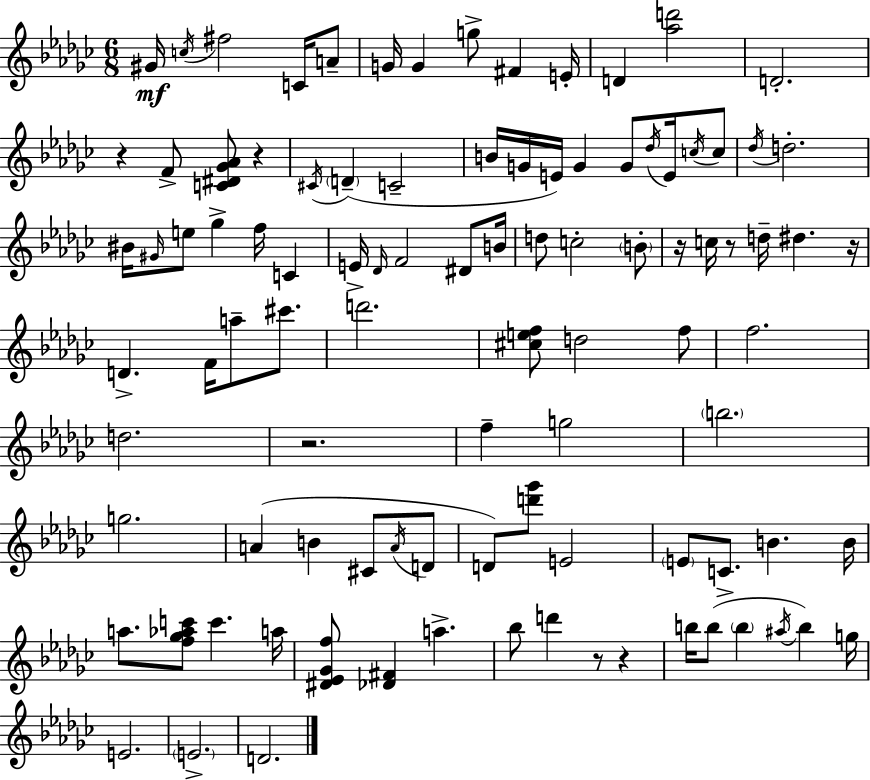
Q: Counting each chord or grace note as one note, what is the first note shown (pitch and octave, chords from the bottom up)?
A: G#4